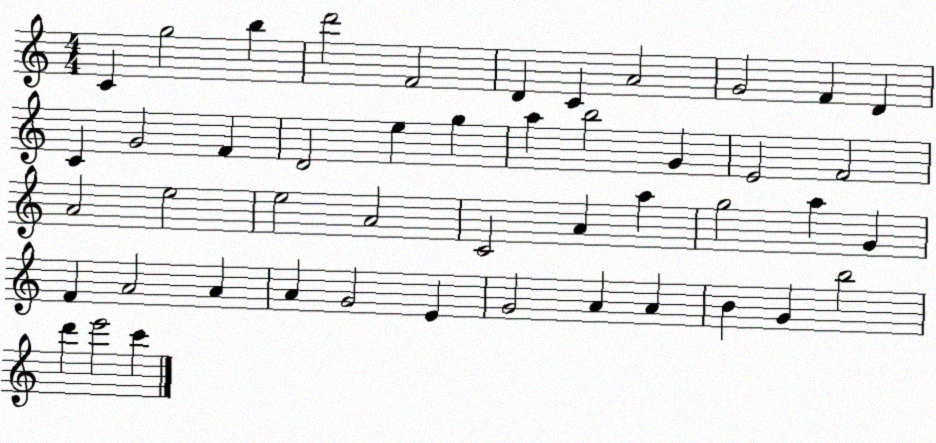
X:1
T:
M:4/4
L:1/8
K:C
C2 g4 b2 | d'4 F4 | D2 C2 A4 | G4 F2 D2 |
C2 G4 F2 | D4 e2 g2 | a2 b4 G2 | E4 F4 |
A4 e4 | e4 A4 | C4 A2 a2 | g4 a2 G2 |
F2 A4 A2 | A2 G4 E2 | G4 A2 A2 | B2 G2 b4 |
d'2 e'4 c'2 |]